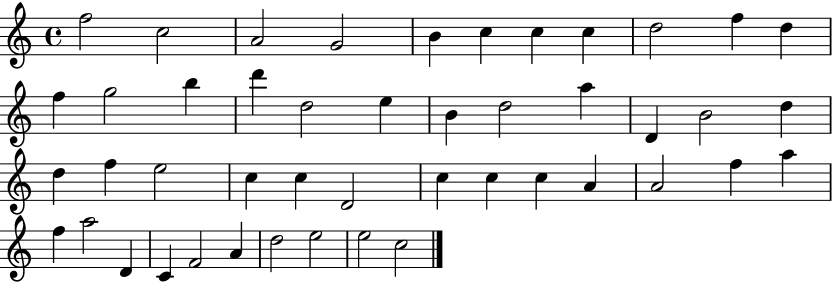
X:1
T:
M:C
L:1/8
K:C
f4 c4 | A4 G4 | B2 c2 c2 c2 | d4 f2 d2 |
f2 g4 b2 | d'2 d4 e2 | B2 d4 a2 | D2 B4 d2 |
d2 f2 e4 | c2 c2 D4 | c2 c2 c2 A2 | A4 f2 a2 |
f2 a4 D2 | C2 F4 A2 | d4 e4 | e4 c4 |]